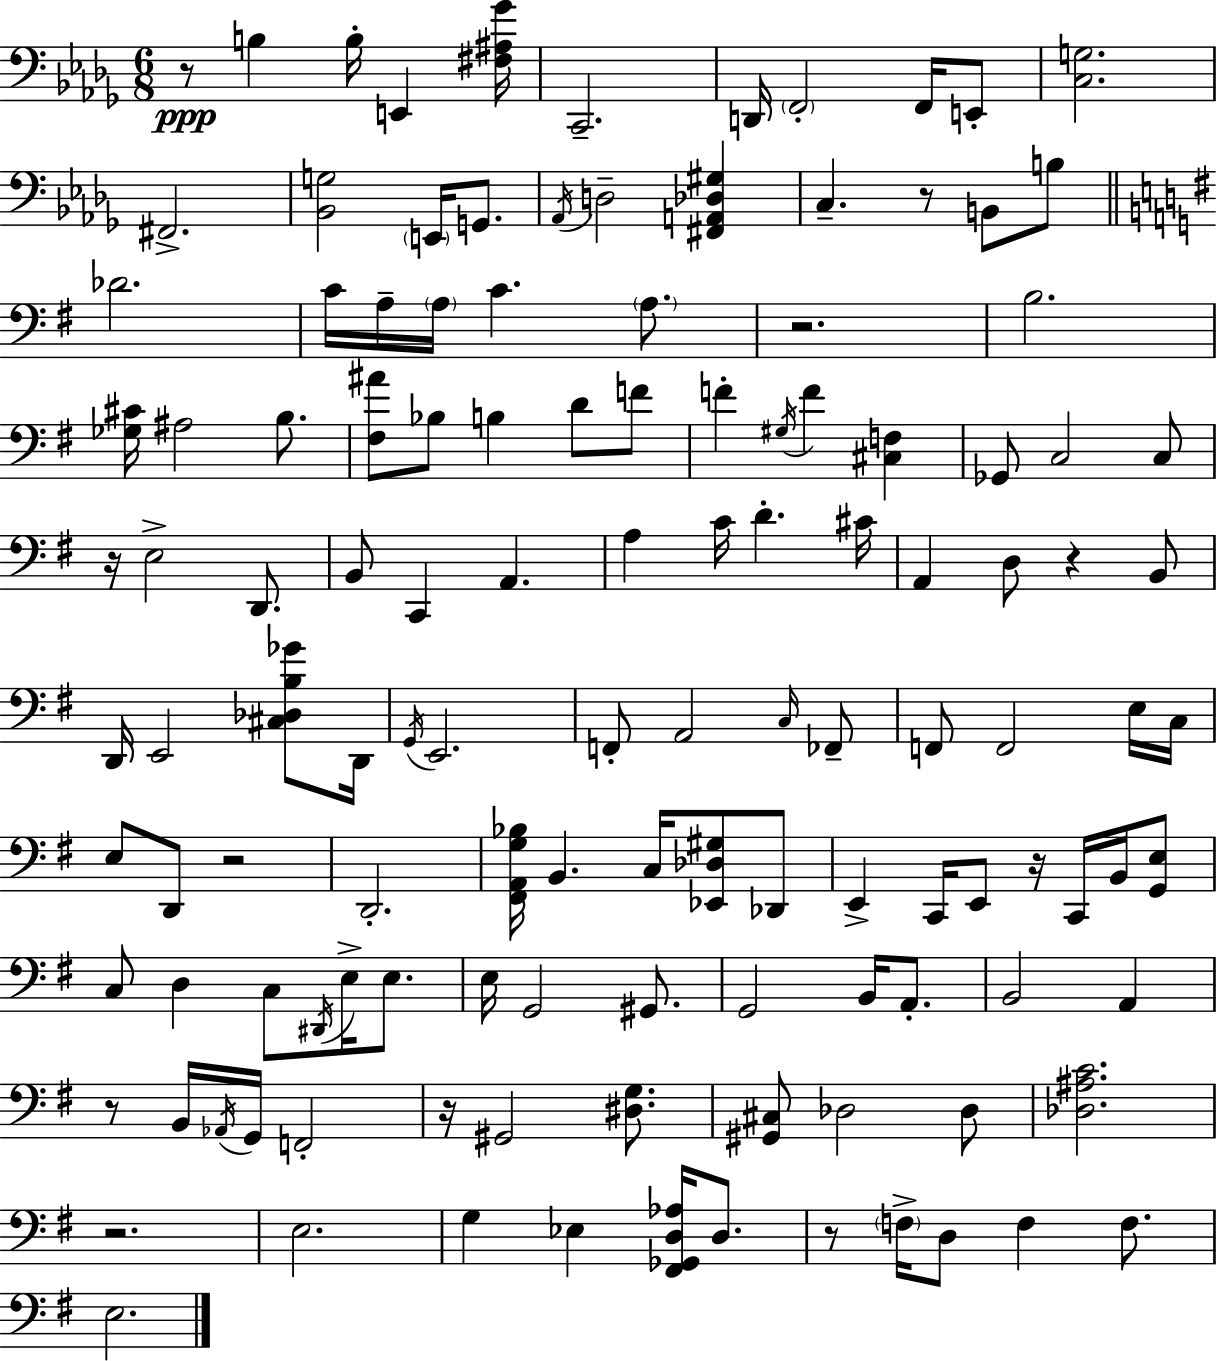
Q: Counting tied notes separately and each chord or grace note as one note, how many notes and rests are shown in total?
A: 127